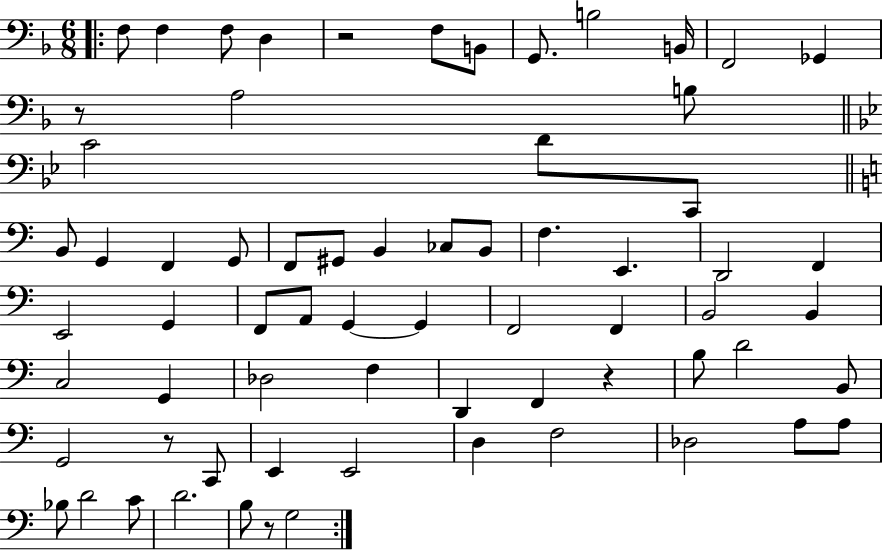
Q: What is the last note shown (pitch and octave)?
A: G3